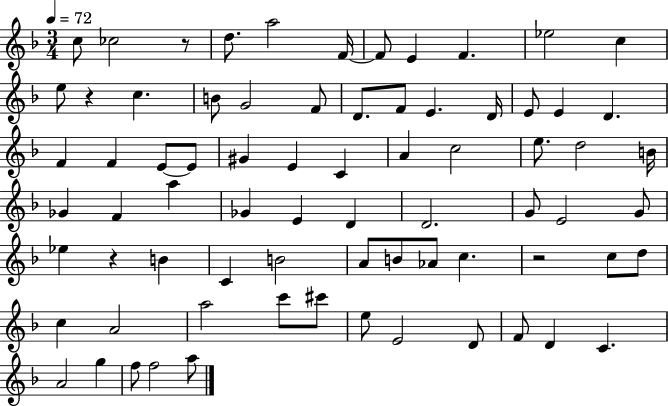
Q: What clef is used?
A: treble